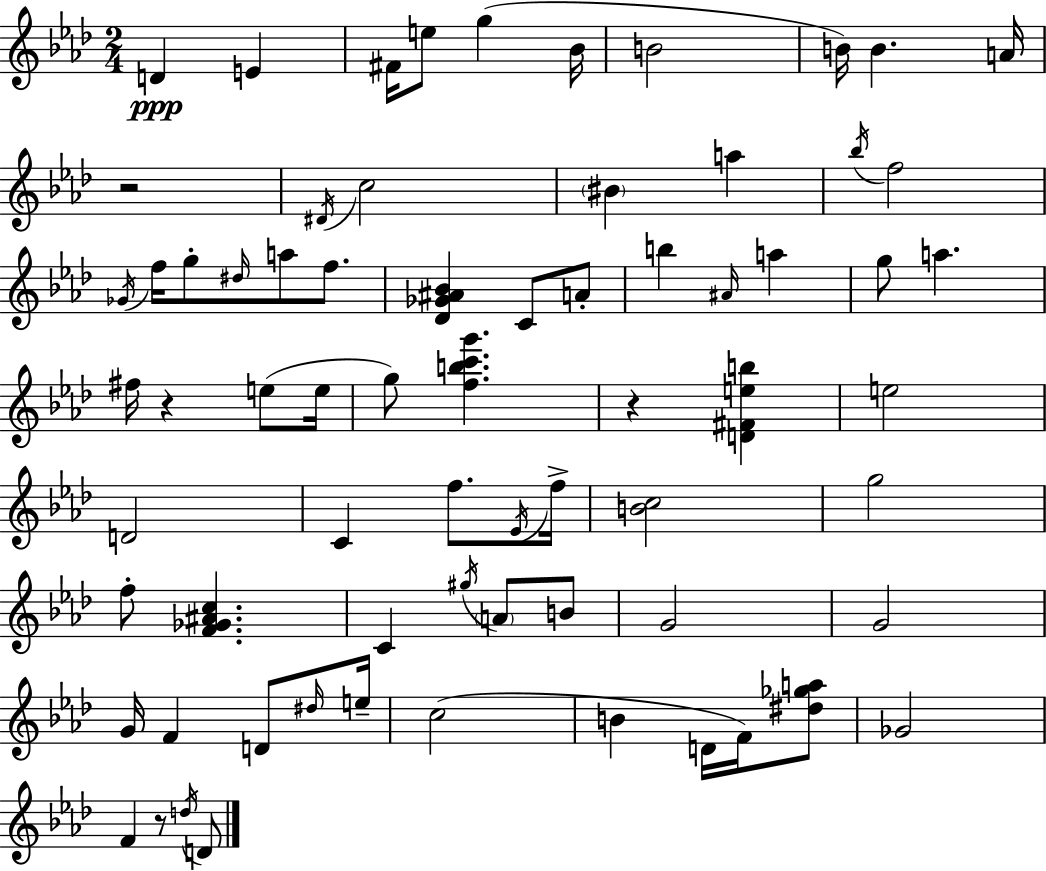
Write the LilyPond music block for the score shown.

{
  \clef treble
  \numericTimeSignature
  \time 2/4
  \key aes \major
  d'4\ppp e'4 | fis'16 e''8 g''4( bes'16 | b'2 | b'16) b'4. a'16 | \break r2 | \acciaccatura { dis'16 } c''2 | \parenthesize bis'4 a''4 | \acciaccatura { bes''16 } f''2 | \break \acciaccatura { ges'16 } f''16 g''8-. \grace { dis''16 } a''8 f''8. | <des' ges' ais' bes'>4 c'8 a'8-. | b''4 \grace { ais'16 } a''4 | g''8 a''4. | \break fis''16 r4 e''8( e''16 | g''8) <f'' b'' c''' g'''>4. | r4 <d' fis' e'' b''>4 | e''2 | \break d'2 | c'4 f''8. \acciaccatura { ees'16 } f''16-> | <b' c''>2 | g''2 | \break f''8-. <f' ges' ais' c''>4. | c'4 \acciaccatura { gis''16 } \parenthesize a'8 b'8 | g'2 | g'2 | \break g'16 f'4 d'8 \grace { dis''16 } e''16-- | c''2( | b'4 d'16 f'16) <dis'' ges'' a''>8 | ges'2 | \break f'4 r8 \acciaccatura { d''16 } d'8 | \bar "|."
}